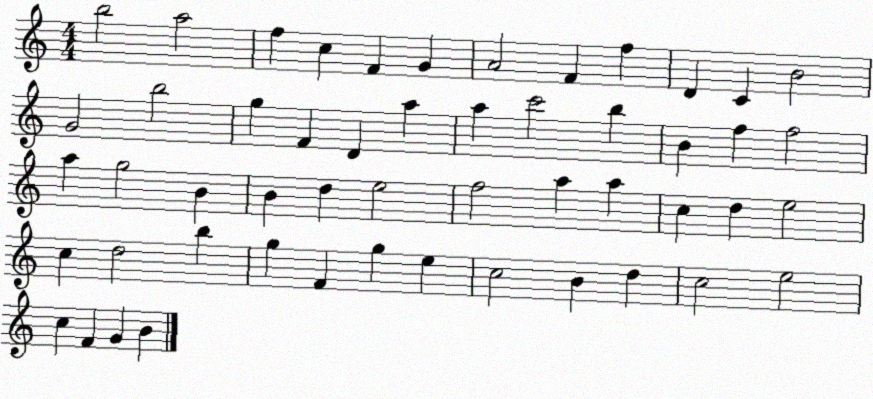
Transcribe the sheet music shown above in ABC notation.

X:1
T:
M:4/4
L:1/8
K:C
b4 a4 | f2 c2 F2 G2 | A4 F2 f2 | D2 C2 B4 |
G4 b4 | g2 F2 D2 a2 | a2 c'4 b2 | B2 f2 f4 |
a2 g4 B2 | B2 d2 e4 | f4 a2 a2 | c2 d2 e4 |
c2 d4 b2 | g2 F2 g2 e2 | c4 B2 d2 | c4 e4 |
c2 F2 G2 B2 |]